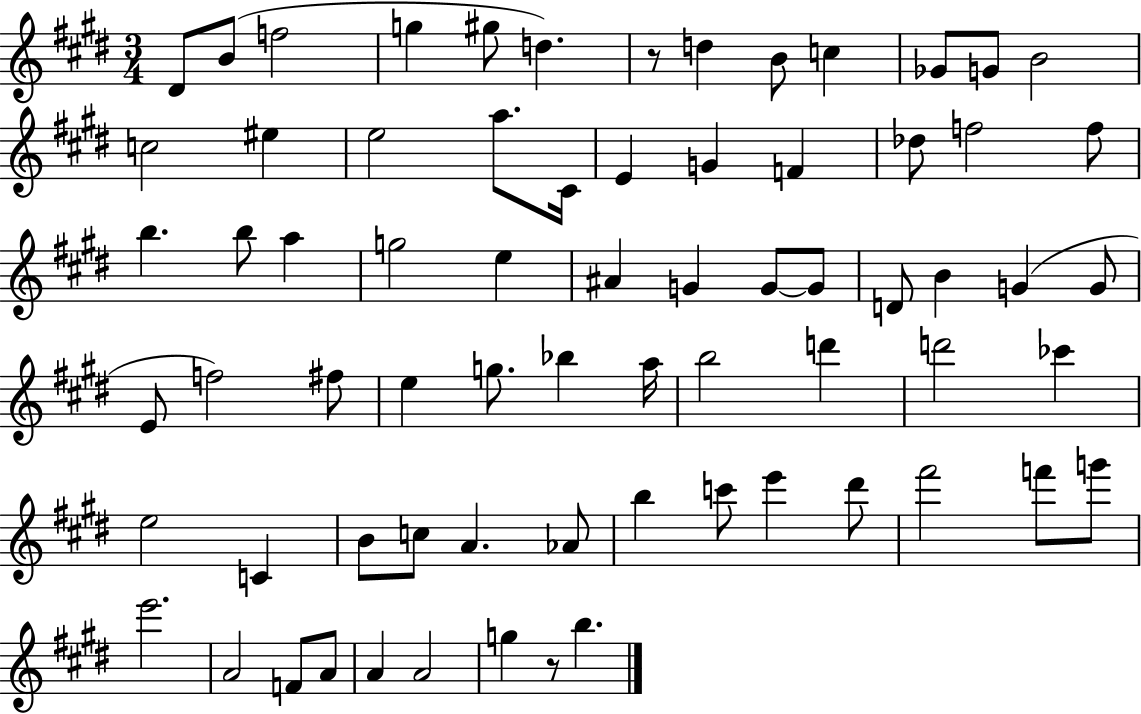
{
  \clef treble
  \numericTimeSignature
  \time 3/4
  \key e \major
  dis'8 b'8( f''2 | g''4 gis''8 d''4.) | r8 d''4 b'8 c''4 | ges'8 g'8 b'2 | \break c''2 eis''4 | e''2 a''8. cis'16 | e'4 g'4 f'4 | des''8 f''2 f''8 | \break b''4. b''8 a''4 | g''2 e''4 | ais'4 g'4 g'8~ g'8 | d'8 b'4 g'4( g'8 | \break e'8 f''2) fis''8 | e''4 g''8. bes''4 a''16 | b''2 d'''4 | d'''2 ces'''4 | \break e''2 c'4 | b'8 c''8 a'4. aes'8 | b''4 c'''8 e'''4 dis'''8 | fis'''2 f'''8 g'''8 | \break e'''2. | a'2 f'8 a'8 | a'4 a'2 | g''4 r8 b''4. | \break \bar "|."
}